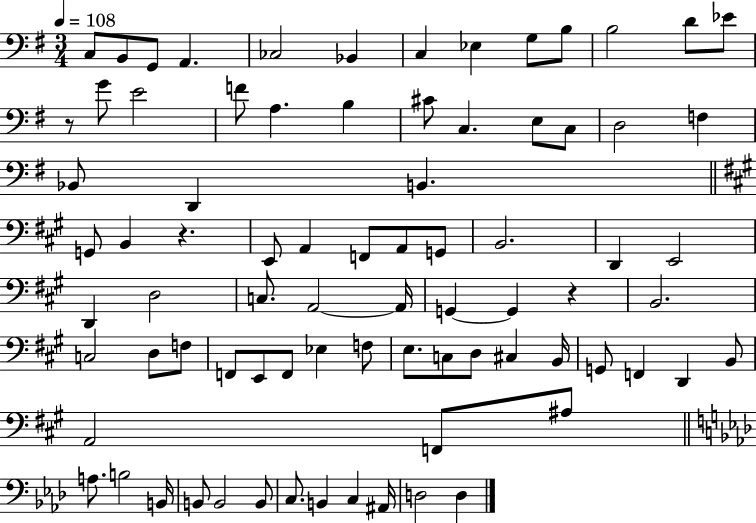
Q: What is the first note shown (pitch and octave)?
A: C3